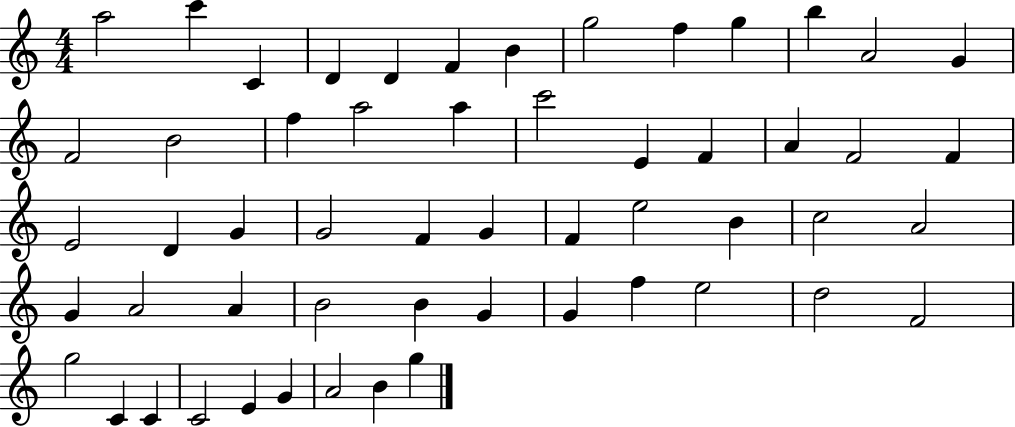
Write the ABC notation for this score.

X:1
T:
M:4/4
L:1/8
K:C
a4 c'2 C2 | D2 D2 F2 B2 | g4 f2 g2 | b2 A4 G2 |
F4 B4 | f2 a4 a2 | c'4 E2 F2 | A2 F4 F2 |
E4 D2 G2 | G4 F2 G2 | F2 e4 B2 | c4 A4 |
G2 A4 A2 | B4 B2 G2 | G2 f2 e4 | d4 F4 |
g4 C2 C2 | C4 E2 G2 | A4 B2 g2 |]